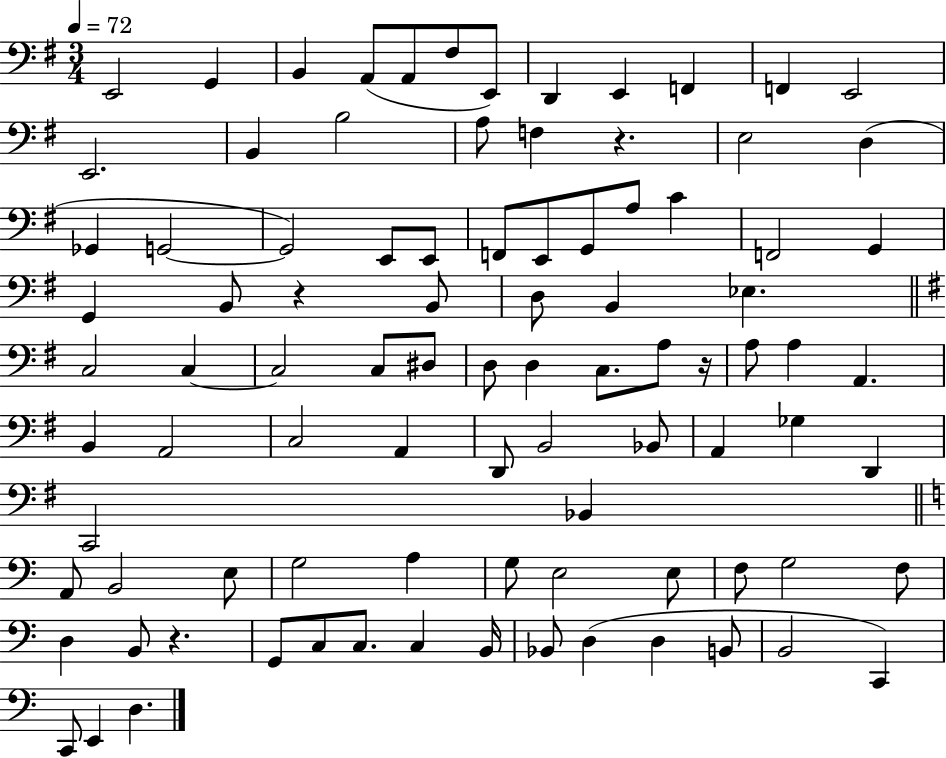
{
  \clef bass
  \numericTimeSignature
  \time 3/4
  \key g \major
  \tempo 4 = 72
  e,2 g,4 | b,4 a,8( a,8 fis8 e,8) | d,4 e,4 f,4 | f,4 e,2 | \break e,2. | b,4 b2 | a8 f4 r4. | e2 d4( | \break ges,4 g,2~ | g,2) e,8 e,8 | f,8 e,8 g,8 a8 c'4 | f,2 g,4 | \break g,4 b,8 r4 b,8 | d8 b,4 ees4. | \bar "||" \break \key g \major c2 c4~ | c2 c8 dis8 | d8 d4 c8. a8 r16 | a8 a4 a,4. | \break b,4 a,2 | c2 a,4 | d,8 b,2 bes,8 | a,4 ges4 d,4 | \break c,2 bes,4 | \bar "||" \break \key a \minor a,8 b,2 e8 | g2 a4 | g8 e2 e8 | f8 g2 f8 | \break d4 b,8 r4. | g,8 c8 c8. c4 b,16 | bes,8 d4( d4 b,8 | b,2 c,4) | \break c,8 e,4 d4. | \bar "|."
}